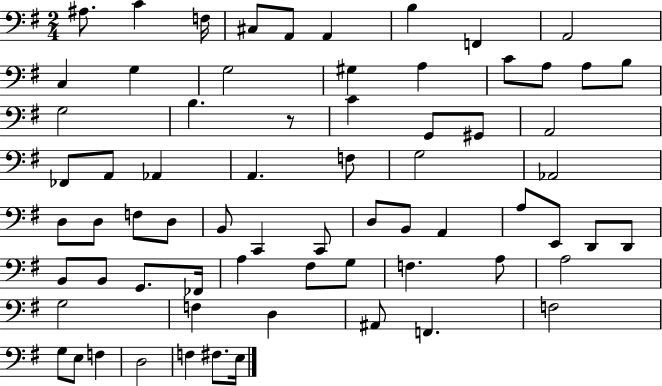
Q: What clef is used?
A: bass